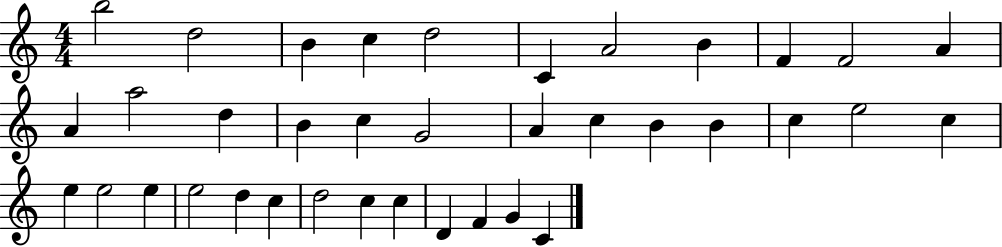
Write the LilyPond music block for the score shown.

{
  \clef treble
  \numericTimeSignature
  \time 4/4
  \key c \major
  b''2 d''2 | b'4 c''4 d''2 | c'4 a'2 b'4 | f'4 f'2 a'4 | \break a'4 a''2 d''4 | b'4 c''4 g'2 | a'4 c''4 b'4 b'4 | c''4 e''2 c''4 | \break e''4 e''2 e''4 | e''2 d''4 c''4 | d''2 c''4 c''4 | d'4 f'4 g'4 c'4 | \break \bar "|."
}